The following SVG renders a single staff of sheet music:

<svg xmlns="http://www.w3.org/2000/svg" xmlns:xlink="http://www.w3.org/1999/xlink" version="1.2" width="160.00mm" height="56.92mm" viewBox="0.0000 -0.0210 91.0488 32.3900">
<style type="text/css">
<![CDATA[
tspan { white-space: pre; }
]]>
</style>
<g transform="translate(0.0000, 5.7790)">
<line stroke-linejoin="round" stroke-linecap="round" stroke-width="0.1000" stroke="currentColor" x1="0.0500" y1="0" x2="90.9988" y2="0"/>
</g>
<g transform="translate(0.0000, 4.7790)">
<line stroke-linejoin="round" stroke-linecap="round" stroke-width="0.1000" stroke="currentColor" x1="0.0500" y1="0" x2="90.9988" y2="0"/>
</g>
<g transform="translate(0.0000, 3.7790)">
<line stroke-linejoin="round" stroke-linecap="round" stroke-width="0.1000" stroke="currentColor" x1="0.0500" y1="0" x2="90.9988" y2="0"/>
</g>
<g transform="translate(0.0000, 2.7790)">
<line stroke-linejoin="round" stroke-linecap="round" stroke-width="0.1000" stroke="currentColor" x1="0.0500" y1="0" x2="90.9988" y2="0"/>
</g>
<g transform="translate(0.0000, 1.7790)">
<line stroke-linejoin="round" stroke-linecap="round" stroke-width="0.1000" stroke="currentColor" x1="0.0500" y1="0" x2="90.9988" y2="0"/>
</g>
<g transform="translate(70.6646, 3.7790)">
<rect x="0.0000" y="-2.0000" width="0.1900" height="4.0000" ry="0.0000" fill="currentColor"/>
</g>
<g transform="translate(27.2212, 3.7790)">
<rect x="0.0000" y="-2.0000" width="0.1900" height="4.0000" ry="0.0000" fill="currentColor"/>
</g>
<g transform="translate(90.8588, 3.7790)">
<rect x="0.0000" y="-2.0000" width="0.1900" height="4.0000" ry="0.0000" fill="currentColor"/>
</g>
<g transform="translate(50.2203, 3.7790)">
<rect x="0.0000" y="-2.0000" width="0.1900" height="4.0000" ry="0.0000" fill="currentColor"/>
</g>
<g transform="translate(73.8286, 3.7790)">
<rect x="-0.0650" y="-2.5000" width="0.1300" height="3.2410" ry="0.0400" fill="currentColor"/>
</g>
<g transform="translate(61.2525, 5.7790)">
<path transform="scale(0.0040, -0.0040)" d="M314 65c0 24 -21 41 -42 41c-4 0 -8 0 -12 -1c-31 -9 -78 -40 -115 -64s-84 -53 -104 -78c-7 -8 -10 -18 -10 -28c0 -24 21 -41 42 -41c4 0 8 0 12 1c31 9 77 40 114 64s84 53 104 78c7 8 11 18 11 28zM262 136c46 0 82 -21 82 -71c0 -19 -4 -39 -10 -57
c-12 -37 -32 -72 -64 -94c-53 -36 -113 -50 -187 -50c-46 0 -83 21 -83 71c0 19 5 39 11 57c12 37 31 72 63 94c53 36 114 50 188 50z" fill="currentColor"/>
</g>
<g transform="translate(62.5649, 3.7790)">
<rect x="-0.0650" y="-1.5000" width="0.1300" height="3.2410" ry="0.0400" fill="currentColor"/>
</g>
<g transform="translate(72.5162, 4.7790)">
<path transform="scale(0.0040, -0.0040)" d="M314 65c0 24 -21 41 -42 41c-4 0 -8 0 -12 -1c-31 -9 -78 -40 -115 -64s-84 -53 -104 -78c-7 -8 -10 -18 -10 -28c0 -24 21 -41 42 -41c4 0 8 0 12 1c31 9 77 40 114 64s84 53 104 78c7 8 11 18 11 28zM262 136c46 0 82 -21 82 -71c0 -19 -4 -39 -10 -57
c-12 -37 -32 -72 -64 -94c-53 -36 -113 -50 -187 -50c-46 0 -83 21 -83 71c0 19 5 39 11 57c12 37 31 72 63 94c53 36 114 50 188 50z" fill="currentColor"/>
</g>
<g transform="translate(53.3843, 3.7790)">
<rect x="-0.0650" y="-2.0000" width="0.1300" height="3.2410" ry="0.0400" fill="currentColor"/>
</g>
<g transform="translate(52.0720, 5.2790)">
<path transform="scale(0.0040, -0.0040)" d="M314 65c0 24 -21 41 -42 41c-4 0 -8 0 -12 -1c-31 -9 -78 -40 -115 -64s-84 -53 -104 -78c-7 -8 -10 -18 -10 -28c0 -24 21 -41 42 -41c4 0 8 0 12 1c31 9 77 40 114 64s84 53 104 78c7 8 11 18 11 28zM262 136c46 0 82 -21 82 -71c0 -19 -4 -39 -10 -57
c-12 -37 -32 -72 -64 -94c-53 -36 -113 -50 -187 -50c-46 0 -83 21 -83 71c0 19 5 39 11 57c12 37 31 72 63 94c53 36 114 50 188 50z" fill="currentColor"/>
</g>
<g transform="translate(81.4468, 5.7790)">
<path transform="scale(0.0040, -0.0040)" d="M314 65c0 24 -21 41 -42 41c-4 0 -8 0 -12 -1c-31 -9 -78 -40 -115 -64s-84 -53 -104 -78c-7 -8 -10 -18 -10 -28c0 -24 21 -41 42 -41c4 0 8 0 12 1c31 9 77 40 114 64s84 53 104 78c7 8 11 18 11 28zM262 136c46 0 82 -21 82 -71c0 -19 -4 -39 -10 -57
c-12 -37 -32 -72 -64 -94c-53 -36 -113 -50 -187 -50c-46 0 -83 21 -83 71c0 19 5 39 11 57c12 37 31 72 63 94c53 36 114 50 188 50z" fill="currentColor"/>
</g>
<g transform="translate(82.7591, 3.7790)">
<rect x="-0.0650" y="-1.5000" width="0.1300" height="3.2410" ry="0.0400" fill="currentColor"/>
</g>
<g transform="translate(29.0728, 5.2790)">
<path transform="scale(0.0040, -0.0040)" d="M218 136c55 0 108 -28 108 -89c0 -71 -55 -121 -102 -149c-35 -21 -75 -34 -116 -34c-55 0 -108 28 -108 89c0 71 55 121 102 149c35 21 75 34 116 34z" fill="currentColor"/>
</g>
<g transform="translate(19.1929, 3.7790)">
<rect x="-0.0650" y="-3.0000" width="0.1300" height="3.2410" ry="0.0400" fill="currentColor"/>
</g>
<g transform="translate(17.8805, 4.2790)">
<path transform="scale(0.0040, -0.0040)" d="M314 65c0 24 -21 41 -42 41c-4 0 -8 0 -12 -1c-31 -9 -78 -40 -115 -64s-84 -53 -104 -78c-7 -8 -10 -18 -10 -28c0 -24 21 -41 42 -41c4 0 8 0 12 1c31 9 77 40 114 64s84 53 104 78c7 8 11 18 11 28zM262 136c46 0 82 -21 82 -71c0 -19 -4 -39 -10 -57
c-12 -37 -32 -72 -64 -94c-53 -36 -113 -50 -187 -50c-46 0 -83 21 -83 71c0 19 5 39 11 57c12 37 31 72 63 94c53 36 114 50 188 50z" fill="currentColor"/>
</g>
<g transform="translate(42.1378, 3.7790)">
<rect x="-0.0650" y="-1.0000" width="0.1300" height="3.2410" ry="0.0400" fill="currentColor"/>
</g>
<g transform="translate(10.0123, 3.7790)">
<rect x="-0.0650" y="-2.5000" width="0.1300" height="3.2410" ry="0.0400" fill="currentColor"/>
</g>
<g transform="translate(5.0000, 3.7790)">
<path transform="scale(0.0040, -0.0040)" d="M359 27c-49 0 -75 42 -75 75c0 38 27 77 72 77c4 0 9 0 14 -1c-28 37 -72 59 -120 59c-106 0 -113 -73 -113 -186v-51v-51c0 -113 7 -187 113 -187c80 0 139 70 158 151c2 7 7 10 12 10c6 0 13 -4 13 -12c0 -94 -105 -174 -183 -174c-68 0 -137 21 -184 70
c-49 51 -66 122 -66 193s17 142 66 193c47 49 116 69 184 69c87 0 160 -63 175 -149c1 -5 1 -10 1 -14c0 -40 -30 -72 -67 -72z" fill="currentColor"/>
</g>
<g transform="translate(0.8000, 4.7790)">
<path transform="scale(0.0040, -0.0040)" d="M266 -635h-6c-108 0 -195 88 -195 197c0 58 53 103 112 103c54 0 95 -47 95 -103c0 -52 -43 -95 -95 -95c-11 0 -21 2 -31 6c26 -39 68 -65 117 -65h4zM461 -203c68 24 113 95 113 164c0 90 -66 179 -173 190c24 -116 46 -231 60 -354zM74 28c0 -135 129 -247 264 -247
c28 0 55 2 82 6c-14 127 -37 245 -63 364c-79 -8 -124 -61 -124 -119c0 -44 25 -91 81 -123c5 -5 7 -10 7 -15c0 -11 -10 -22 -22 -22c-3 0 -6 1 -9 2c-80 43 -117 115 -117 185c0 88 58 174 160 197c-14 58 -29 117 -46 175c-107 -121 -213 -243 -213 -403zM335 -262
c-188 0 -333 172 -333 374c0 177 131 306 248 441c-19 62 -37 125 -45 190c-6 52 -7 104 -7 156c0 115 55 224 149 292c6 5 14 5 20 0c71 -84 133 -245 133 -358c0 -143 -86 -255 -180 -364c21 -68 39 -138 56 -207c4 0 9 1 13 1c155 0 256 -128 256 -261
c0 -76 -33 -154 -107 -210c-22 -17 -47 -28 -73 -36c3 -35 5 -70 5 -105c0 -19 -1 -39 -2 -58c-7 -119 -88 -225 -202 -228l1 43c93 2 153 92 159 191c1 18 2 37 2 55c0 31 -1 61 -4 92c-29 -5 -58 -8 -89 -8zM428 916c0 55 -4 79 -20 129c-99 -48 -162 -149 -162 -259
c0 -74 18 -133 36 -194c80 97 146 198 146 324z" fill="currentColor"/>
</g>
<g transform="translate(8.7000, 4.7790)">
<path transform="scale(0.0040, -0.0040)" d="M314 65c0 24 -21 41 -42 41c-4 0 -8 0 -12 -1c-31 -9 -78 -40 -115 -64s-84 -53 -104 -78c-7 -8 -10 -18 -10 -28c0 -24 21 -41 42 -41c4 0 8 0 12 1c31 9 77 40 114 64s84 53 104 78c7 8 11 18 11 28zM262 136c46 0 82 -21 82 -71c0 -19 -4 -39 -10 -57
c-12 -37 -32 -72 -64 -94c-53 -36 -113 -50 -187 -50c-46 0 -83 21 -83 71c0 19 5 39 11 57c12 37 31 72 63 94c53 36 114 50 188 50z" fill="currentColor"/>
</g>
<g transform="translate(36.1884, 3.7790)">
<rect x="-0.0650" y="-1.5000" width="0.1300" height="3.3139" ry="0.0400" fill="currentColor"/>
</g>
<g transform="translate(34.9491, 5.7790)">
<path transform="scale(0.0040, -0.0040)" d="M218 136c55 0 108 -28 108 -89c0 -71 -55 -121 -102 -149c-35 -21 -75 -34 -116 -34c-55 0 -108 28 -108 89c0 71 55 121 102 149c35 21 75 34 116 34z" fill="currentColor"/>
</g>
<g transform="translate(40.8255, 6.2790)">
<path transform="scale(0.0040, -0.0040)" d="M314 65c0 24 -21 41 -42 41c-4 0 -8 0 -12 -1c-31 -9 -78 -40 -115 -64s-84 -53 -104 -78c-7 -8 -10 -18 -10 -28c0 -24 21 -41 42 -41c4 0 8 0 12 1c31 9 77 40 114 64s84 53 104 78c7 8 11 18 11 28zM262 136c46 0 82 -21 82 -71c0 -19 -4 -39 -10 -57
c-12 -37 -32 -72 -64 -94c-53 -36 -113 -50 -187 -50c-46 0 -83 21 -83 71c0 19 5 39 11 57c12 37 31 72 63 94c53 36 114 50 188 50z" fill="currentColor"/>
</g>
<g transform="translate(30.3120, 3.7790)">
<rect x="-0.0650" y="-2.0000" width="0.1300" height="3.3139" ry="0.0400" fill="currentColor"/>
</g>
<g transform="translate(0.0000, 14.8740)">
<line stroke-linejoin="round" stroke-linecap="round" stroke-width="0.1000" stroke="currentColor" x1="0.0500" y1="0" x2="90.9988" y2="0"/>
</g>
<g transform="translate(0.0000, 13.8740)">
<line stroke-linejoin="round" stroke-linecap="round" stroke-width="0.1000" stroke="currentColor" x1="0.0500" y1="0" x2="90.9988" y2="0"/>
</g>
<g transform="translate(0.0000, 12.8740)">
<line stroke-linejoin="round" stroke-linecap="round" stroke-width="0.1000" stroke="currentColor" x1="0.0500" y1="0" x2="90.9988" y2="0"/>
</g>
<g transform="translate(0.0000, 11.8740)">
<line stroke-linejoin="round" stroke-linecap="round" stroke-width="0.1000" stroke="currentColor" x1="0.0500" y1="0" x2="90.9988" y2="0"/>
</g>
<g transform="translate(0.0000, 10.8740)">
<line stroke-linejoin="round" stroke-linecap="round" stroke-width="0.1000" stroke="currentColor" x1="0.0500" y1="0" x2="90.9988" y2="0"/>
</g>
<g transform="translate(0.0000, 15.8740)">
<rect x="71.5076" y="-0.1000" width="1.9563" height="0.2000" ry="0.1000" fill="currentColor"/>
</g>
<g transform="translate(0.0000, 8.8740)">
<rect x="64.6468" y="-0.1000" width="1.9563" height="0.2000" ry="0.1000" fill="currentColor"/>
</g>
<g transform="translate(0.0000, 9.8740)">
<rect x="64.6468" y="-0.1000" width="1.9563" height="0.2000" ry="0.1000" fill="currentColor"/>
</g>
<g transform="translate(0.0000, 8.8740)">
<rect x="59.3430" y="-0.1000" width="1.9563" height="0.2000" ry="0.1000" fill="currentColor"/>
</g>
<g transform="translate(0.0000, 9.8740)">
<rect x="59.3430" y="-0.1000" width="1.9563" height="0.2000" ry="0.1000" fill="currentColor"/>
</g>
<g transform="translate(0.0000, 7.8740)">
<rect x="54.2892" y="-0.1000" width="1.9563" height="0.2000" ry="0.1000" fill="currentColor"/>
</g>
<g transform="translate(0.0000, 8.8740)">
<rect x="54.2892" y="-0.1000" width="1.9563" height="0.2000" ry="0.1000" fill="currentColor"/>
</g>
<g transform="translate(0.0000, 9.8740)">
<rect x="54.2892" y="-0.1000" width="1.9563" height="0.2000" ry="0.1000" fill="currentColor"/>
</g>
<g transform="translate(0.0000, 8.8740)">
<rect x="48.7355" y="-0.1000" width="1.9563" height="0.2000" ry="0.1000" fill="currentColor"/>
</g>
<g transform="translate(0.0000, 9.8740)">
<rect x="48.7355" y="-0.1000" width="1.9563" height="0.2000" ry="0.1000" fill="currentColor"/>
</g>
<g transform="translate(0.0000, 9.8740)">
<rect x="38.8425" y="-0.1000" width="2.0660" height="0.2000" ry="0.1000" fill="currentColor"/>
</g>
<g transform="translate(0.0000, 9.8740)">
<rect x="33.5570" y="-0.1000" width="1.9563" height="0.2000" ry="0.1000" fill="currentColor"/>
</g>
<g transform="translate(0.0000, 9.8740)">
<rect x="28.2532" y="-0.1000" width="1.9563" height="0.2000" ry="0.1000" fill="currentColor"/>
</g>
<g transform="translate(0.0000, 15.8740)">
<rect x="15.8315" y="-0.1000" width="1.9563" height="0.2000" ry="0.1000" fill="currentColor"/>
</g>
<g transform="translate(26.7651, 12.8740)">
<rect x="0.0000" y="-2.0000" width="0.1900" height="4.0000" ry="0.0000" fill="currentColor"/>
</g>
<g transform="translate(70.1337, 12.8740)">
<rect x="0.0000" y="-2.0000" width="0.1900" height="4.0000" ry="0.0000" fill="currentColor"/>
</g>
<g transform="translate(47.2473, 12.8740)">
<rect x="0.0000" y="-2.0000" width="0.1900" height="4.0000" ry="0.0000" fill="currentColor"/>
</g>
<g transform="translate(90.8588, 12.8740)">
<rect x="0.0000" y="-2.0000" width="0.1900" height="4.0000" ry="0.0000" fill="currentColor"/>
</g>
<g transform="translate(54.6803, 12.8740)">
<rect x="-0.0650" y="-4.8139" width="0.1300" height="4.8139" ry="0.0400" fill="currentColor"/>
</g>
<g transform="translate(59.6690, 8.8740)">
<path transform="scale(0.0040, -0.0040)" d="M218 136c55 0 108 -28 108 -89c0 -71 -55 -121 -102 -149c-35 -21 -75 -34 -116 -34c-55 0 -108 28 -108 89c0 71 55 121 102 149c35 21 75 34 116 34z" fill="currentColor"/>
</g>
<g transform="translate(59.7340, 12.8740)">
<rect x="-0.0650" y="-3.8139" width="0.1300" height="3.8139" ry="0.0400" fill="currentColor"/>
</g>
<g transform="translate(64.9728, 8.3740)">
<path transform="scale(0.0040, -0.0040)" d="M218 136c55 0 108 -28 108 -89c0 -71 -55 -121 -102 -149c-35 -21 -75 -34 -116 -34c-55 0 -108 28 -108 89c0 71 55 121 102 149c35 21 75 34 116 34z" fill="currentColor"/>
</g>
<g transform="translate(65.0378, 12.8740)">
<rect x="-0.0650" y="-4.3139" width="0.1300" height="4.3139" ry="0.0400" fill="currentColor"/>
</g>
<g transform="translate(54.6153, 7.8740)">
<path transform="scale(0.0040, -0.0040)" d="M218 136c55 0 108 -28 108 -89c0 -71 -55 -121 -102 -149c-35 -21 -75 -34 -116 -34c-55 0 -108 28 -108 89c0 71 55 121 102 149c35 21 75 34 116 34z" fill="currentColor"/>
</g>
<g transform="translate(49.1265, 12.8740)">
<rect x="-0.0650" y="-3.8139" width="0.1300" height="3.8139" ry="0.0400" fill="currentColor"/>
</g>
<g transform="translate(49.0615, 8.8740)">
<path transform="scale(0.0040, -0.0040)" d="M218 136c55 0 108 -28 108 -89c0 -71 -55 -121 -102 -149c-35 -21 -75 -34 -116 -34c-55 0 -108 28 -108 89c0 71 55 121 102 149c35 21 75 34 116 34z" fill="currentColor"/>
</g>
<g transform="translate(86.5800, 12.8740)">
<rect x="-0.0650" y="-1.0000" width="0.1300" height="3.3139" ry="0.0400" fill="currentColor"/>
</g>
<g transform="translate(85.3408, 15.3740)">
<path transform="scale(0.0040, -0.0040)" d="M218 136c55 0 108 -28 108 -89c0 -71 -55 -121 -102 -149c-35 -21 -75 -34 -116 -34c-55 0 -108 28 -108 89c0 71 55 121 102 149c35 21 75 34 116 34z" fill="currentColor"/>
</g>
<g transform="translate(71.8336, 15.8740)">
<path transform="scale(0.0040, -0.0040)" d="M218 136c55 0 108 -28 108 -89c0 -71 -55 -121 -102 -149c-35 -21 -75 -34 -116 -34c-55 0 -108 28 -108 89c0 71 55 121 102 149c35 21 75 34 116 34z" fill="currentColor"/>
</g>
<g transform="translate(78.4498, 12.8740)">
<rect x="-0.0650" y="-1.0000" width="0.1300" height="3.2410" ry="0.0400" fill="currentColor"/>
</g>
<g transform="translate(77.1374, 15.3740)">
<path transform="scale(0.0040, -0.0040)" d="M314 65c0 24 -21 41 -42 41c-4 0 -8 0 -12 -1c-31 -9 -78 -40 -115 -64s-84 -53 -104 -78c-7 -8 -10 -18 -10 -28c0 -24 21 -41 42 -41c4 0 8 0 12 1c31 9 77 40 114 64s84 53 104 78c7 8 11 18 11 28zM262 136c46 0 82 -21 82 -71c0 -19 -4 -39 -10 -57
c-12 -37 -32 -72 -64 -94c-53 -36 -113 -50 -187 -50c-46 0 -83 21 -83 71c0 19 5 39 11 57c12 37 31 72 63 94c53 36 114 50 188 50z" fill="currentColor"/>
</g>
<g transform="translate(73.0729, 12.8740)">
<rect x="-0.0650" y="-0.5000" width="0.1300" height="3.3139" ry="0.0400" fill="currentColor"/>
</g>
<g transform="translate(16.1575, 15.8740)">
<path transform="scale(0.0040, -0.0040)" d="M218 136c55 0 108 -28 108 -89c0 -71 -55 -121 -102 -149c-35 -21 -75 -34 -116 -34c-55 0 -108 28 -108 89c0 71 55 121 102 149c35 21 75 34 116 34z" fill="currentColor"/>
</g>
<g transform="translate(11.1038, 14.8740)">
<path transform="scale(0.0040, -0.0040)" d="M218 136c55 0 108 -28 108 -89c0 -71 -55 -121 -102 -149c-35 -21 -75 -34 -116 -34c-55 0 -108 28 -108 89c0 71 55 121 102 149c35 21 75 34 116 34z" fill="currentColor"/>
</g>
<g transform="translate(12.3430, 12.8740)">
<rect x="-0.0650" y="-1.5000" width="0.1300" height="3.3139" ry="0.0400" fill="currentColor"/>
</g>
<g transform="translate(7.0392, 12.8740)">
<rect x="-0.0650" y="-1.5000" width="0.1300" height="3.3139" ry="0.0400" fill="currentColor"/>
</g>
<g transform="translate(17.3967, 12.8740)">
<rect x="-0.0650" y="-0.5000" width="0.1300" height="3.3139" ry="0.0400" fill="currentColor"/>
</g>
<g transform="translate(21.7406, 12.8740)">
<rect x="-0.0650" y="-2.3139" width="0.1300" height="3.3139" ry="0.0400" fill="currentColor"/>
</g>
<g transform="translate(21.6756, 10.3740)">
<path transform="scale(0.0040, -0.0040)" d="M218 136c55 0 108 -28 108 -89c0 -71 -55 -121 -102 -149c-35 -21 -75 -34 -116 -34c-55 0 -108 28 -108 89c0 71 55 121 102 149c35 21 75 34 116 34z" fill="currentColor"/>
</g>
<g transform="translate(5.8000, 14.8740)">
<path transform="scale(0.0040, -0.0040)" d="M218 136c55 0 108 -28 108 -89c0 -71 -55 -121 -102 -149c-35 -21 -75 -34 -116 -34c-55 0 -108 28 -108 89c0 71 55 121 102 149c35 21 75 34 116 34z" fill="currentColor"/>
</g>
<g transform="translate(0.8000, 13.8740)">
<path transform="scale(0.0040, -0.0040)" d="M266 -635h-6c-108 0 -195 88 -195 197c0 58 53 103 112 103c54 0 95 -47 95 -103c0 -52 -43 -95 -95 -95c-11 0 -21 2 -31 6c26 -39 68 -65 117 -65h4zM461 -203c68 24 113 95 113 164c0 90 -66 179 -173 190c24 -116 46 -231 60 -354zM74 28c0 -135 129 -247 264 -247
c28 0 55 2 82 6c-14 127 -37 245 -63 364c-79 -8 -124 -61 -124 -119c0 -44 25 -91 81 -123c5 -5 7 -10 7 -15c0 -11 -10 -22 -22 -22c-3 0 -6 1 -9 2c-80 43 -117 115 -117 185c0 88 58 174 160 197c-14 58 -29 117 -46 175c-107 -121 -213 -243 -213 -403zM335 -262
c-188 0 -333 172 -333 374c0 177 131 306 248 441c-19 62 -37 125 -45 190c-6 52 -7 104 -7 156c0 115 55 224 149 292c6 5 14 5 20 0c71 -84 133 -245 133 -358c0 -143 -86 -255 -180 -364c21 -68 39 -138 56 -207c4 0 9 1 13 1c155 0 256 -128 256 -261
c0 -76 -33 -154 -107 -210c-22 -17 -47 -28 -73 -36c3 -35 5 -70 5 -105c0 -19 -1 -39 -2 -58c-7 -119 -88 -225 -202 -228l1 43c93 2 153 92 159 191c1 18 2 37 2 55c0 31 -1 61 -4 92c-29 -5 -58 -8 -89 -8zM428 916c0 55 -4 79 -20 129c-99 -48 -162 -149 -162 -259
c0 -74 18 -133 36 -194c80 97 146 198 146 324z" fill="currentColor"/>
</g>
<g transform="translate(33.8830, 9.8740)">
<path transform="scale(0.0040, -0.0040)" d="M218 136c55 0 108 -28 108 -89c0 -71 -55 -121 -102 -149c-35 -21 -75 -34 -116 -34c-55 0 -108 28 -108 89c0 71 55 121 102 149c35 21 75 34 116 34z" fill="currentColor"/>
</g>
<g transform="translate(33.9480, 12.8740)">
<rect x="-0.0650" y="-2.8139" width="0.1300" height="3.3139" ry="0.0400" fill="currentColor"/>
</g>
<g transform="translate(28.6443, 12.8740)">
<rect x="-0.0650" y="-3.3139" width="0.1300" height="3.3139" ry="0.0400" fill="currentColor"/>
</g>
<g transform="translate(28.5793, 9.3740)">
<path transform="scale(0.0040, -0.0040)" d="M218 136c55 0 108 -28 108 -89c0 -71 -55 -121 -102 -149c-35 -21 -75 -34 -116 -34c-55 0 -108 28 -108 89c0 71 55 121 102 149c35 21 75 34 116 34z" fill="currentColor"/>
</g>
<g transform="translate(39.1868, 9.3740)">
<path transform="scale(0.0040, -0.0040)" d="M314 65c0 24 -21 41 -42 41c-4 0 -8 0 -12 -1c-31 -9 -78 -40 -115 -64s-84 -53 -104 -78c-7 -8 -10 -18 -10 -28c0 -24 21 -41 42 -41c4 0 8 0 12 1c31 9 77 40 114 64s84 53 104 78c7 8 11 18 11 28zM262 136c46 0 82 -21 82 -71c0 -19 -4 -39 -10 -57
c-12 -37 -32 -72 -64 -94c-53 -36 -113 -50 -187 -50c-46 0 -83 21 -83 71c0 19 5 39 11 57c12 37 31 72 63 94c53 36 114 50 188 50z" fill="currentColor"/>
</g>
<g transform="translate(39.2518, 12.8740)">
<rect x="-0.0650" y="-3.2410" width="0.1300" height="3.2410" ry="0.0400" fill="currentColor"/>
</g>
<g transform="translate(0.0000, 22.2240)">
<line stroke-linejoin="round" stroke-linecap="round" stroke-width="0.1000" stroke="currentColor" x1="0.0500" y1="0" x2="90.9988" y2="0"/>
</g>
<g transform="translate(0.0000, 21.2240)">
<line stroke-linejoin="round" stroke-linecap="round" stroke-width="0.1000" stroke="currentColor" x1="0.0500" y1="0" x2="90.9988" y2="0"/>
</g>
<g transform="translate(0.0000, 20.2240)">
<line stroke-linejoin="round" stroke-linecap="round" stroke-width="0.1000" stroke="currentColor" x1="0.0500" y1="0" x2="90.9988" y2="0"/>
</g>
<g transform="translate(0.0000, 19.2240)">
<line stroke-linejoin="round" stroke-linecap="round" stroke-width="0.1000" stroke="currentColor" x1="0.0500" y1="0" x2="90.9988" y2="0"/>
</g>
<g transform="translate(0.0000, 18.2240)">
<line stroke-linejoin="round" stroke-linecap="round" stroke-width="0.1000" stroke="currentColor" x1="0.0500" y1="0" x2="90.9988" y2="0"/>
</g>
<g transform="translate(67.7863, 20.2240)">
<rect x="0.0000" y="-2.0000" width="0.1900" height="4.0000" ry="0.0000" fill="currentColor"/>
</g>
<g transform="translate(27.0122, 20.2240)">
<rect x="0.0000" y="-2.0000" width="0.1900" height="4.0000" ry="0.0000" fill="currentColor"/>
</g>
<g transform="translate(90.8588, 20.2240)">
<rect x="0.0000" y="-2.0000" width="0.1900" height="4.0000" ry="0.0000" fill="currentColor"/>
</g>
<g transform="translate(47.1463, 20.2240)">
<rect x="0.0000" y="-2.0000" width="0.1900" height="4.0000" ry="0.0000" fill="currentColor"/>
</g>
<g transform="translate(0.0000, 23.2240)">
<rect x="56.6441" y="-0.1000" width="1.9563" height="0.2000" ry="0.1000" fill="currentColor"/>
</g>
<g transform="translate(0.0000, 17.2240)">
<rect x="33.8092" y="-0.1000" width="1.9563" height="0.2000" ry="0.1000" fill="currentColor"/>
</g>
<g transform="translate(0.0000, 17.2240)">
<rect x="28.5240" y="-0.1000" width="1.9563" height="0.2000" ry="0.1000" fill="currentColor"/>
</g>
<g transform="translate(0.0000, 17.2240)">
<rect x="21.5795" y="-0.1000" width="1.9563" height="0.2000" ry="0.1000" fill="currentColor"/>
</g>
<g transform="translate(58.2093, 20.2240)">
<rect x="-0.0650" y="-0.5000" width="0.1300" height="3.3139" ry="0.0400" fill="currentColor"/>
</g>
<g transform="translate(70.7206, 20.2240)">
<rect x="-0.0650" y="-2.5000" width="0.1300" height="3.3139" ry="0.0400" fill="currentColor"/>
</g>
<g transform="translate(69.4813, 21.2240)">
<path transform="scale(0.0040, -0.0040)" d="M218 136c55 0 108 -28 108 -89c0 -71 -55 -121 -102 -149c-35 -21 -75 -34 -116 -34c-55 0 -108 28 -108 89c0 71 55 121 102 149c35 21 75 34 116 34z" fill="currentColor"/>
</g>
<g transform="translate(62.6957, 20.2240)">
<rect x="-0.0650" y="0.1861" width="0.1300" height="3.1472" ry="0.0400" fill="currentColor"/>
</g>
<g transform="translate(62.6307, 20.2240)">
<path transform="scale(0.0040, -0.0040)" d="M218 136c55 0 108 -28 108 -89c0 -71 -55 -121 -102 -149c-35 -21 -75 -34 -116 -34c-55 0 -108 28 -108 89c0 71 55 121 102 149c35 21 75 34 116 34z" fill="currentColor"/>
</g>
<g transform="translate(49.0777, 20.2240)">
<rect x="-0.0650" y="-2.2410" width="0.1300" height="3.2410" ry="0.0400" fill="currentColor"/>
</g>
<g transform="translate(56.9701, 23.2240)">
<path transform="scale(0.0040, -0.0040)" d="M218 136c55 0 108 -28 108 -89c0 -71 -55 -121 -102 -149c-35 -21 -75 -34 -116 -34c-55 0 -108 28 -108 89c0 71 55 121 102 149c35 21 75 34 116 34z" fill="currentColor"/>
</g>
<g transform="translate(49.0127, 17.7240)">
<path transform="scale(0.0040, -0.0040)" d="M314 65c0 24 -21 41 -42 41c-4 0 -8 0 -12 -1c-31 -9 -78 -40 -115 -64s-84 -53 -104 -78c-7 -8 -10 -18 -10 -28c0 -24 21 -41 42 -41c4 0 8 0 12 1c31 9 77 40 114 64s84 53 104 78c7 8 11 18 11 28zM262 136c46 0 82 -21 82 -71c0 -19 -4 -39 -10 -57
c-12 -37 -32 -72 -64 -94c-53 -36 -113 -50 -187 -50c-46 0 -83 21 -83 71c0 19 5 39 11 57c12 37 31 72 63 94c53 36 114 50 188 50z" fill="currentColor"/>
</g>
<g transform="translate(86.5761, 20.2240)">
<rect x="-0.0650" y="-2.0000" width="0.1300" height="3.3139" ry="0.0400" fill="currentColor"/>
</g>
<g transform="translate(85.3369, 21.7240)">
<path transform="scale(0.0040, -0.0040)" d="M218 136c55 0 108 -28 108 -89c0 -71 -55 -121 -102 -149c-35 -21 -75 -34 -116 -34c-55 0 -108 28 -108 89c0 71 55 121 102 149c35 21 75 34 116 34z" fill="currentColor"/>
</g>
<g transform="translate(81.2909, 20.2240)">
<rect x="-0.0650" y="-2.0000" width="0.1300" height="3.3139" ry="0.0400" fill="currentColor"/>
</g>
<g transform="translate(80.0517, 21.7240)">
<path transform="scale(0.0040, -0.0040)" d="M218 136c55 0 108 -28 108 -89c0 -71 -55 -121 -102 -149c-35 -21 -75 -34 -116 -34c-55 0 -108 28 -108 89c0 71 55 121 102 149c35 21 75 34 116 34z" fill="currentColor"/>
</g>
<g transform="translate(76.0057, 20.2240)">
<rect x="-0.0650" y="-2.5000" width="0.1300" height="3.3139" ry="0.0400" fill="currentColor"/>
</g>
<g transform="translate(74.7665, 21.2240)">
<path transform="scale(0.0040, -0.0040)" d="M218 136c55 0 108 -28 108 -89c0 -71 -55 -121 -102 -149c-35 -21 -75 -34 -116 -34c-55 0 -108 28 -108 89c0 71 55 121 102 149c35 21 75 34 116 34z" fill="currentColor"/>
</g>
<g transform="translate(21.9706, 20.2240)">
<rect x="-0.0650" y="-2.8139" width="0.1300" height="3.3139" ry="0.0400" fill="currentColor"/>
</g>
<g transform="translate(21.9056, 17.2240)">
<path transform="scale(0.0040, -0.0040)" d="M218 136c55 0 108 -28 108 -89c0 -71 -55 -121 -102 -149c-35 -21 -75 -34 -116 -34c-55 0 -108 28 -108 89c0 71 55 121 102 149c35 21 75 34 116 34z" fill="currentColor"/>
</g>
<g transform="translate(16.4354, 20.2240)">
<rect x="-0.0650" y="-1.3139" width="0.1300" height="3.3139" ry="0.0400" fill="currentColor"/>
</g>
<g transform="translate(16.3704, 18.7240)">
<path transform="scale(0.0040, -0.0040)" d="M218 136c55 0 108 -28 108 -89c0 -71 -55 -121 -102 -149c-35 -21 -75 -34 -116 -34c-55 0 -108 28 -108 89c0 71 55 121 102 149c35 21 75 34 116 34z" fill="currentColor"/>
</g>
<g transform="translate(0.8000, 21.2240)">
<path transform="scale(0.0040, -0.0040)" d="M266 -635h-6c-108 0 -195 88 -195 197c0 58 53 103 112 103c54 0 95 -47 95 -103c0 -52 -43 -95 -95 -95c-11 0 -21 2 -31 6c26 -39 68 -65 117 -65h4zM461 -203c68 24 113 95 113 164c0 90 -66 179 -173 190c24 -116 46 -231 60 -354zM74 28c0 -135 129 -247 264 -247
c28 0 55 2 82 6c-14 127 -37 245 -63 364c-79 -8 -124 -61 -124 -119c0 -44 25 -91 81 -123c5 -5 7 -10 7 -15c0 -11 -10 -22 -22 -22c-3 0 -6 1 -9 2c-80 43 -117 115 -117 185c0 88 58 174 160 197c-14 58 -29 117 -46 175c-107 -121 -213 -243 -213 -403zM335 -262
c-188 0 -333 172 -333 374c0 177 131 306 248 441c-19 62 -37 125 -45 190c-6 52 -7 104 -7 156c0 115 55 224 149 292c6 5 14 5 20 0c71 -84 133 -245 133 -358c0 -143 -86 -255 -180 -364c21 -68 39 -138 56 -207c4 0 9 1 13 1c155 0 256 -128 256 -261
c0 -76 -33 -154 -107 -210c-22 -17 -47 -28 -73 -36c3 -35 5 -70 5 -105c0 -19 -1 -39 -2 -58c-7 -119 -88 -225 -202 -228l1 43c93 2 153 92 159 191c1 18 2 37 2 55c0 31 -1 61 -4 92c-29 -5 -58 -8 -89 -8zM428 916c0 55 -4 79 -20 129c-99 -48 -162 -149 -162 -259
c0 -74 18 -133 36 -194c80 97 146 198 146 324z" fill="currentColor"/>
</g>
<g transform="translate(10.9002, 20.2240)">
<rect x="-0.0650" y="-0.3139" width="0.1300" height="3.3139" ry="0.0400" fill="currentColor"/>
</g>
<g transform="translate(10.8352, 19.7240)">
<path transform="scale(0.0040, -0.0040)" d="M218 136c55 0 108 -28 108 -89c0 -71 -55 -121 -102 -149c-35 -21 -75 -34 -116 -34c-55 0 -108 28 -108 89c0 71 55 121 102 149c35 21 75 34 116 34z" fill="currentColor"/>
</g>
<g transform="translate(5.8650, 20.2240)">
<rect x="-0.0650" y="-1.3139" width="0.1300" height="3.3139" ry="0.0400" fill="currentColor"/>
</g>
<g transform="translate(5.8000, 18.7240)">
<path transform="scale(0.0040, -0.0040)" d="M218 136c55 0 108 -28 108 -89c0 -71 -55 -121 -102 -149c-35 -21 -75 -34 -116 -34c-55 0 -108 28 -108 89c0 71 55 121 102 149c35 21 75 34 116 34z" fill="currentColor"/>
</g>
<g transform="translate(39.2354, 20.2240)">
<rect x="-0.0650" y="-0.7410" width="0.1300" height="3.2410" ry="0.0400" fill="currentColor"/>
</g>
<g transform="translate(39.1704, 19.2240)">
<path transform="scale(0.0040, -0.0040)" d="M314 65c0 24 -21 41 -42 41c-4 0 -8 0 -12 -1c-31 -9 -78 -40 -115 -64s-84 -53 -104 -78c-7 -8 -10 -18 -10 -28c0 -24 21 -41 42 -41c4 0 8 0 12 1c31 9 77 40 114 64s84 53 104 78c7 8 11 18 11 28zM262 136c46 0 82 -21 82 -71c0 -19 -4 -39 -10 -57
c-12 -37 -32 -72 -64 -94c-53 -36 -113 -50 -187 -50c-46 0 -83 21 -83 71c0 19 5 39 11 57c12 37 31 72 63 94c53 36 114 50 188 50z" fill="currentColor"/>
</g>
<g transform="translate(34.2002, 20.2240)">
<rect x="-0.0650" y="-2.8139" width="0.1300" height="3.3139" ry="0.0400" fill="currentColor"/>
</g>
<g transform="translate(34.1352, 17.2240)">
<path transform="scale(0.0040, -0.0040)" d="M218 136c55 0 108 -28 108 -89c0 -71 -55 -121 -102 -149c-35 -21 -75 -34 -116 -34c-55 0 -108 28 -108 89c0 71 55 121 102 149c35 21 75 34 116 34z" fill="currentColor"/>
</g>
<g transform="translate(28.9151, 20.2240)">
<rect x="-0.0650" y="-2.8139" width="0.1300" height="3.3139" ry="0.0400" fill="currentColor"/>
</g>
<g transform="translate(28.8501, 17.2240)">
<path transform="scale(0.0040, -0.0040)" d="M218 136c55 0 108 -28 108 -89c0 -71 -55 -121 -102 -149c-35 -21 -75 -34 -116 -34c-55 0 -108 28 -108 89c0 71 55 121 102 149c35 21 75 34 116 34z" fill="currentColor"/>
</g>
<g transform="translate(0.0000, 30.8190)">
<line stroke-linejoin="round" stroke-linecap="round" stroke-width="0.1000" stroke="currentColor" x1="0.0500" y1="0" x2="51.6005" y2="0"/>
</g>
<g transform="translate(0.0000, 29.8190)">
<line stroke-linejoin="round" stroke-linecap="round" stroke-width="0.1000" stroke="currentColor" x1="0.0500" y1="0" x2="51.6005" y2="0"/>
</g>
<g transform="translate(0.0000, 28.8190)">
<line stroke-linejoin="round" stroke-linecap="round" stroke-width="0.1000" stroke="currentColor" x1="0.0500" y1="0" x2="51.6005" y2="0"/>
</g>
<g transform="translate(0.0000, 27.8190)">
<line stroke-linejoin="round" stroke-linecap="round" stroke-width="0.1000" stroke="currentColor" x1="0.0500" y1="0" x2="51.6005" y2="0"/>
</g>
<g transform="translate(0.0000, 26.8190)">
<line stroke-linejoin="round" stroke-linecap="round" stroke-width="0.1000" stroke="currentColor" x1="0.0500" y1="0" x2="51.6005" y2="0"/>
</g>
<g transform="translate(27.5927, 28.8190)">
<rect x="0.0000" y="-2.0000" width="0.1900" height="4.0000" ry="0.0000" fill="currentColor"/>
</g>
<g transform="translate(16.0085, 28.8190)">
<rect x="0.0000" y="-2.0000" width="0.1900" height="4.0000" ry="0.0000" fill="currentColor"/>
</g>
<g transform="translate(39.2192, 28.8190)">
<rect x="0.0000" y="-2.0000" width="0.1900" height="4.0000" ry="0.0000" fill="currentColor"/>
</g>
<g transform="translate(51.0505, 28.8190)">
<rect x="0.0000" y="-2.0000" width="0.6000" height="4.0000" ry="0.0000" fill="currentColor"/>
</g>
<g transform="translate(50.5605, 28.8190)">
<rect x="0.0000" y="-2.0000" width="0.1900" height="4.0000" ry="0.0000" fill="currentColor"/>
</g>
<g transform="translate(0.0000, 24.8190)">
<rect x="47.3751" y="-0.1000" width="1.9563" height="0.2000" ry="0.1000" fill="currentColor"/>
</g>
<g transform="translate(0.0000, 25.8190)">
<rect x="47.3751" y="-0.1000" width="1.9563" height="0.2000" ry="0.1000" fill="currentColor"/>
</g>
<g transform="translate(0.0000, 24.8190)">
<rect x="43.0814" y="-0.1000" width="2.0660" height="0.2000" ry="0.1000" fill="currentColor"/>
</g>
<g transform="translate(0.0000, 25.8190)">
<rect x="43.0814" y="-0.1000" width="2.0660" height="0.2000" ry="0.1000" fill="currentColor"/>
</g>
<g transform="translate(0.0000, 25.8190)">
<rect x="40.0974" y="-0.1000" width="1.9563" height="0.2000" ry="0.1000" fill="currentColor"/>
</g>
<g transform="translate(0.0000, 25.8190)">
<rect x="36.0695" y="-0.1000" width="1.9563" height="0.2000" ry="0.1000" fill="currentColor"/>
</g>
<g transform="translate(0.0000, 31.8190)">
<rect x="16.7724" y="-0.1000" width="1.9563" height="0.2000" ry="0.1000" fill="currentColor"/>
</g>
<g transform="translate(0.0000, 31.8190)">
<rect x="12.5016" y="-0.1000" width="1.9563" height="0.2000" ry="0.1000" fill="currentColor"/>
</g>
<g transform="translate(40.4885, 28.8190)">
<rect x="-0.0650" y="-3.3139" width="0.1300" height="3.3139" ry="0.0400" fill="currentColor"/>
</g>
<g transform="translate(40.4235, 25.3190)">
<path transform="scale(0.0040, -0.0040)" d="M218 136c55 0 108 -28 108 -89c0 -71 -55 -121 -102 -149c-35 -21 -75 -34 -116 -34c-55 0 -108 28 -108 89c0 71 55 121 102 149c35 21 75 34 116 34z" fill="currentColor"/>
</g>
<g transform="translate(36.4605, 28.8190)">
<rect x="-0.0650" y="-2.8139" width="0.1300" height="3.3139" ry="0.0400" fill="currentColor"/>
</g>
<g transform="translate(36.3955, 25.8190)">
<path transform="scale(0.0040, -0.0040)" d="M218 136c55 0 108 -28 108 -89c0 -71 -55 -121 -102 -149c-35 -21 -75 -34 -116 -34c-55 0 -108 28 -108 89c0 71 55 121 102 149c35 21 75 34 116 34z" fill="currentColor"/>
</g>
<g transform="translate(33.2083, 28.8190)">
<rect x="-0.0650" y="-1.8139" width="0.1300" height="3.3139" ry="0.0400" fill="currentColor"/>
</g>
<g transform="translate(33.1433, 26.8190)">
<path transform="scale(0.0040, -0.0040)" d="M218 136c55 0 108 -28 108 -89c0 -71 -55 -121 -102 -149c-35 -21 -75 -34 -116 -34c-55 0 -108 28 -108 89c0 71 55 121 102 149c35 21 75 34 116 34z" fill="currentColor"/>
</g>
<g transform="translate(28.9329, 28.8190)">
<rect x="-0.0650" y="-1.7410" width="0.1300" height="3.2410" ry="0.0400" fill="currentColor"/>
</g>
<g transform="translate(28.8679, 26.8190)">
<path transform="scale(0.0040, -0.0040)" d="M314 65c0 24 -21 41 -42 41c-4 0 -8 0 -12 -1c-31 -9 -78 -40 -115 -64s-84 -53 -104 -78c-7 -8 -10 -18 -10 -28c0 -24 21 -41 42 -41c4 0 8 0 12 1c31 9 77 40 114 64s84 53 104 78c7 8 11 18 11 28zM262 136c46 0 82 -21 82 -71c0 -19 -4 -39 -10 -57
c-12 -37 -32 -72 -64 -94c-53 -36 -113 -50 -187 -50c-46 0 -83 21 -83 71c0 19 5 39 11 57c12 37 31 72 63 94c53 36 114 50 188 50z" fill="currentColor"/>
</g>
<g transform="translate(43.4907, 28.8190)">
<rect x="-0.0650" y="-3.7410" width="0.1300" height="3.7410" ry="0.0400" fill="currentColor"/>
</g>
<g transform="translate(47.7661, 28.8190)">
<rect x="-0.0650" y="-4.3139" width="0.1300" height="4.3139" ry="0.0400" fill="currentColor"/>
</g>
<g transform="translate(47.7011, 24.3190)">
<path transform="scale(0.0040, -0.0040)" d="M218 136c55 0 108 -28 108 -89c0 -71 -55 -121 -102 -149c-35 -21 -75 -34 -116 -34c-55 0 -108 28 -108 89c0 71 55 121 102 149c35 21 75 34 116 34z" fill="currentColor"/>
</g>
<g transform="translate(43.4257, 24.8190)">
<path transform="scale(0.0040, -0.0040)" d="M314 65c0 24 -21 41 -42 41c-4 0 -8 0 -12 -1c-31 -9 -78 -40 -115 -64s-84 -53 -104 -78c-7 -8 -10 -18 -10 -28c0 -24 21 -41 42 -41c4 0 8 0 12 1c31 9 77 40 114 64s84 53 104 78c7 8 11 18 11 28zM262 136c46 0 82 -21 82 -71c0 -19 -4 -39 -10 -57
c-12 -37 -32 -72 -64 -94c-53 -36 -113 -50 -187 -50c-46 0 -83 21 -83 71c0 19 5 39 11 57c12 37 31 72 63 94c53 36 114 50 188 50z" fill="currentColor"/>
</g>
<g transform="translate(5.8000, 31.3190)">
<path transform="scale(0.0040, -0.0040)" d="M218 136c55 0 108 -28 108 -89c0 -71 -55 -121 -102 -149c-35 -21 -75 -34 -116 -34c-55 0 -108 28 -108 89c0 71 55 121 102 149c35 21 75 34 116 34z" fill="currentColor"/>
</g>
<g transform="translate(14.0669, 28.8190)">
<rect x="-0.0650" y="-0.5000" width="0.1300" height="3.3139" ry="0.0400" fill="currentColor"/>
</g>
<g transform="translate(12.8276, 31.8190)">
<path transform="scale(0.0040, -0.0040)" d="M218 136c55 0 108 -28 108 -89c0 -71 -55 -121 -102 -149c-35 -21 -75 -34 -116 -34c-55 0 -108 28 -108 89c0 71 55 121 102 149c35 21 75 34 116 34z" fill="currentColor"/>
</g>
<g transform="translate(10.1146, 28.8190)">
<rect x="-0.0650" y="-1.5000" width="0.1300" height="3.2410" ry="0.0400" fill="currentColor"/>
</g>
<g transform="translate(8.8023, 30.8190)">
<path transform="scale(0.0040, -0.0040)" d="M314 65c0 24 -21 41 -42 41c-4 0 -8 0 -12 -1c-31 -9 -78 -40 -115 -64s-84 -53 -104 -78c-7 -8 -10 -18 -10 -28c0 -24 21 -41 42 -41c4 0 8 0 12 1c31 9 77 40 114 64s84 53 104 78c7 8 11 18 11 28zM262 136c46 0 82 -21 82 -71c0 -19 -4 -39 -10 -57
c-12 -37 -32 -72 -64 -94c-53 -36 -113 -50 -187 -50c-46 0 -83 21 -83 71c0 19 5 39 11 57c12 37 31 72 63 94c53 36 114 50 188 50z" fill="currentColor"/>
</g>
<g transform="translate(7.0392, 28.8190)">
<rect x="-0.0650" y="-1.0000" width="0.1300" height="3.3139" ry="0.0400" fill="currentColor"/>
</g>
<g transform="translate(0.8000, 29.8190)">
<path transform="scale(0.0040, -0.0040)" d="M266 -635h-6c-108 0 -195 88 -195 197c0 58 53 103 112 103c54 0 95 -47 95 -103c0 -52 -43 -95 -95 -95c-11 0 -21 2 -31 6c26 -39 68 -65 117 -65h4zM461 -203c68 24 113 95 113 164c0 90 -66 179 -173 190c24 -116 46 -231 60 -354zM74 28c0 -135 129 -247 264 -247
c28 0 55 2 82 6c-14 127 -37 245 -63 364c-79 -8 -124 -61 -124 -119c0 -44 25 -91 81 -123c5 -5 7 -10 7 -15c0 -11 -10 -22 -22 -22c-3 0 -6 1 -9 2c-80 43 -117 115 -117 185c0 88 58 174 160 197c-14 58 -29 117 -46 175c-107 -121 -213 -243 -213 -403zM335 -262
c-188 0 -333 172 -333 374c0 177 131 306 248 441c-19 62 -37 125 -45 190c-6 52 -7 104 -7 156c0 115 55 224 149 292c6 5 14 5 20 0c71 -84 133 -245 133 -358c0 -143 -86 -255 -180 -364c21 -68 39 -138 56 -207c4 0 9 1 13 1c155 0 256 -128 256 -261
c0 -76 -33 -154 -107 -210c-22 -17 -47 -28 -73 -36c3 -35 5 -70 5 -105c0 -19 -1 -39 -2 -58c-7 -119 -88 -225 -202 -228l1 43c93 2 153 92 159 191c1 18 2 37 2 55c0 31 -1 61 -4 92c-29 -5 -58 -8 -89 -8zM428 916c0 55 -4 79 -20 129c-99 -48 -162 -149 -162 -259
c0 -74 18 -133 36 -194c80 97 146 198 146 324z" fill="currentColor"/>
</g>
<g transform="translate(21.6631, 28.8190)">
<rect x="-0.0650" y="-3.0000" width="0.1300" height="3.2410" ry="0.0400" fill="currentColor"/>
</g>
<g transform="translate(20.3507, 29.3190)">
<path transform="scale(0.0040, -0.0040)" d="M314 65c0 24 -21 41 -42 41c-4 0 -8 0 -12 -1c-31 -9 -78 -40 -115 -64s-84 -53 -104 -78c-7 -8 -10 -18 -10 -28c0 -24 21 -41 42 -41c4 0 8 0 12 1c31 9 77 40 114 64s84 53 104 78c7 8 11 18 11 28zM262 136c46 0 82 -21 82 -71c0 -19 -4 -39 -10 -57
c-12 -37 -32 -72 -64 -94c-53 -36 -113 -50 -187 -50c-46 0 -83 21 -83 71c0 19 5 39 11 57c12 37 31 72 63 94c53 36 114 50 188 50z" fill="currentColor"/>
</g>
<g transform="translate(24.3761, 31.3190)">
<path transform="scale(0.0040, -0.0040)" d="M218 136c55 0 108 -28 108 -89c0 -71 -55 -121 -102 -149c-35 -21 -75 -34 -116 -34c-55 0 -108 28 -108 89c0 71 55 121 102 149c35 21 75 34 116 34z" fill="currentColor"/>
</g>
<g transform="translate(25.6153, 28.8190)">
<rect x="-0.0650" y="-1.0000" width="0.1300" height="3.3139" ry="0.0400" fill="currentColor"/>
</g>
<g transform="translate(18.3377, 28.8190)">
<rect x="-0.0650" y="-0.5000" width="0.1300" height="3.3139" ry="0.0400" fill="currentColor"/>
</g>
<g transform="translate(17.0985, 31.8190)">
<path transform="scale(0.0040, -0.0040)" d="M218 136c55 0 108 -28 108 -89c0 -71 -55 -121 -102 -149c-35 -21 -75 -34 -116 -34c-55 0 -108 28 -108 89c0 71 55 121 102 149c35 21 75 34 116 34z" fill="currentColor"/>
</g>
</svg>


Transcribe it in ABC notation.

X:1
T:
M:C
L:1/8
K:C
G4 A4 | F2 E2 D4 | F4 E4 | G4 E4 |
E2 E2 C2 g2 | b2 a2 b4 | c'2 e'2 c'2 d'2 | C2 D4 D2 |
e2 c2 e2 a2 | a2 a2 d4 | g4 C2 B2 | G2 G2 F2 F2 |
D2 E4 C2 | C2 A4 D2 | f4 f2 a2 | b2 c'4 d'2 |]